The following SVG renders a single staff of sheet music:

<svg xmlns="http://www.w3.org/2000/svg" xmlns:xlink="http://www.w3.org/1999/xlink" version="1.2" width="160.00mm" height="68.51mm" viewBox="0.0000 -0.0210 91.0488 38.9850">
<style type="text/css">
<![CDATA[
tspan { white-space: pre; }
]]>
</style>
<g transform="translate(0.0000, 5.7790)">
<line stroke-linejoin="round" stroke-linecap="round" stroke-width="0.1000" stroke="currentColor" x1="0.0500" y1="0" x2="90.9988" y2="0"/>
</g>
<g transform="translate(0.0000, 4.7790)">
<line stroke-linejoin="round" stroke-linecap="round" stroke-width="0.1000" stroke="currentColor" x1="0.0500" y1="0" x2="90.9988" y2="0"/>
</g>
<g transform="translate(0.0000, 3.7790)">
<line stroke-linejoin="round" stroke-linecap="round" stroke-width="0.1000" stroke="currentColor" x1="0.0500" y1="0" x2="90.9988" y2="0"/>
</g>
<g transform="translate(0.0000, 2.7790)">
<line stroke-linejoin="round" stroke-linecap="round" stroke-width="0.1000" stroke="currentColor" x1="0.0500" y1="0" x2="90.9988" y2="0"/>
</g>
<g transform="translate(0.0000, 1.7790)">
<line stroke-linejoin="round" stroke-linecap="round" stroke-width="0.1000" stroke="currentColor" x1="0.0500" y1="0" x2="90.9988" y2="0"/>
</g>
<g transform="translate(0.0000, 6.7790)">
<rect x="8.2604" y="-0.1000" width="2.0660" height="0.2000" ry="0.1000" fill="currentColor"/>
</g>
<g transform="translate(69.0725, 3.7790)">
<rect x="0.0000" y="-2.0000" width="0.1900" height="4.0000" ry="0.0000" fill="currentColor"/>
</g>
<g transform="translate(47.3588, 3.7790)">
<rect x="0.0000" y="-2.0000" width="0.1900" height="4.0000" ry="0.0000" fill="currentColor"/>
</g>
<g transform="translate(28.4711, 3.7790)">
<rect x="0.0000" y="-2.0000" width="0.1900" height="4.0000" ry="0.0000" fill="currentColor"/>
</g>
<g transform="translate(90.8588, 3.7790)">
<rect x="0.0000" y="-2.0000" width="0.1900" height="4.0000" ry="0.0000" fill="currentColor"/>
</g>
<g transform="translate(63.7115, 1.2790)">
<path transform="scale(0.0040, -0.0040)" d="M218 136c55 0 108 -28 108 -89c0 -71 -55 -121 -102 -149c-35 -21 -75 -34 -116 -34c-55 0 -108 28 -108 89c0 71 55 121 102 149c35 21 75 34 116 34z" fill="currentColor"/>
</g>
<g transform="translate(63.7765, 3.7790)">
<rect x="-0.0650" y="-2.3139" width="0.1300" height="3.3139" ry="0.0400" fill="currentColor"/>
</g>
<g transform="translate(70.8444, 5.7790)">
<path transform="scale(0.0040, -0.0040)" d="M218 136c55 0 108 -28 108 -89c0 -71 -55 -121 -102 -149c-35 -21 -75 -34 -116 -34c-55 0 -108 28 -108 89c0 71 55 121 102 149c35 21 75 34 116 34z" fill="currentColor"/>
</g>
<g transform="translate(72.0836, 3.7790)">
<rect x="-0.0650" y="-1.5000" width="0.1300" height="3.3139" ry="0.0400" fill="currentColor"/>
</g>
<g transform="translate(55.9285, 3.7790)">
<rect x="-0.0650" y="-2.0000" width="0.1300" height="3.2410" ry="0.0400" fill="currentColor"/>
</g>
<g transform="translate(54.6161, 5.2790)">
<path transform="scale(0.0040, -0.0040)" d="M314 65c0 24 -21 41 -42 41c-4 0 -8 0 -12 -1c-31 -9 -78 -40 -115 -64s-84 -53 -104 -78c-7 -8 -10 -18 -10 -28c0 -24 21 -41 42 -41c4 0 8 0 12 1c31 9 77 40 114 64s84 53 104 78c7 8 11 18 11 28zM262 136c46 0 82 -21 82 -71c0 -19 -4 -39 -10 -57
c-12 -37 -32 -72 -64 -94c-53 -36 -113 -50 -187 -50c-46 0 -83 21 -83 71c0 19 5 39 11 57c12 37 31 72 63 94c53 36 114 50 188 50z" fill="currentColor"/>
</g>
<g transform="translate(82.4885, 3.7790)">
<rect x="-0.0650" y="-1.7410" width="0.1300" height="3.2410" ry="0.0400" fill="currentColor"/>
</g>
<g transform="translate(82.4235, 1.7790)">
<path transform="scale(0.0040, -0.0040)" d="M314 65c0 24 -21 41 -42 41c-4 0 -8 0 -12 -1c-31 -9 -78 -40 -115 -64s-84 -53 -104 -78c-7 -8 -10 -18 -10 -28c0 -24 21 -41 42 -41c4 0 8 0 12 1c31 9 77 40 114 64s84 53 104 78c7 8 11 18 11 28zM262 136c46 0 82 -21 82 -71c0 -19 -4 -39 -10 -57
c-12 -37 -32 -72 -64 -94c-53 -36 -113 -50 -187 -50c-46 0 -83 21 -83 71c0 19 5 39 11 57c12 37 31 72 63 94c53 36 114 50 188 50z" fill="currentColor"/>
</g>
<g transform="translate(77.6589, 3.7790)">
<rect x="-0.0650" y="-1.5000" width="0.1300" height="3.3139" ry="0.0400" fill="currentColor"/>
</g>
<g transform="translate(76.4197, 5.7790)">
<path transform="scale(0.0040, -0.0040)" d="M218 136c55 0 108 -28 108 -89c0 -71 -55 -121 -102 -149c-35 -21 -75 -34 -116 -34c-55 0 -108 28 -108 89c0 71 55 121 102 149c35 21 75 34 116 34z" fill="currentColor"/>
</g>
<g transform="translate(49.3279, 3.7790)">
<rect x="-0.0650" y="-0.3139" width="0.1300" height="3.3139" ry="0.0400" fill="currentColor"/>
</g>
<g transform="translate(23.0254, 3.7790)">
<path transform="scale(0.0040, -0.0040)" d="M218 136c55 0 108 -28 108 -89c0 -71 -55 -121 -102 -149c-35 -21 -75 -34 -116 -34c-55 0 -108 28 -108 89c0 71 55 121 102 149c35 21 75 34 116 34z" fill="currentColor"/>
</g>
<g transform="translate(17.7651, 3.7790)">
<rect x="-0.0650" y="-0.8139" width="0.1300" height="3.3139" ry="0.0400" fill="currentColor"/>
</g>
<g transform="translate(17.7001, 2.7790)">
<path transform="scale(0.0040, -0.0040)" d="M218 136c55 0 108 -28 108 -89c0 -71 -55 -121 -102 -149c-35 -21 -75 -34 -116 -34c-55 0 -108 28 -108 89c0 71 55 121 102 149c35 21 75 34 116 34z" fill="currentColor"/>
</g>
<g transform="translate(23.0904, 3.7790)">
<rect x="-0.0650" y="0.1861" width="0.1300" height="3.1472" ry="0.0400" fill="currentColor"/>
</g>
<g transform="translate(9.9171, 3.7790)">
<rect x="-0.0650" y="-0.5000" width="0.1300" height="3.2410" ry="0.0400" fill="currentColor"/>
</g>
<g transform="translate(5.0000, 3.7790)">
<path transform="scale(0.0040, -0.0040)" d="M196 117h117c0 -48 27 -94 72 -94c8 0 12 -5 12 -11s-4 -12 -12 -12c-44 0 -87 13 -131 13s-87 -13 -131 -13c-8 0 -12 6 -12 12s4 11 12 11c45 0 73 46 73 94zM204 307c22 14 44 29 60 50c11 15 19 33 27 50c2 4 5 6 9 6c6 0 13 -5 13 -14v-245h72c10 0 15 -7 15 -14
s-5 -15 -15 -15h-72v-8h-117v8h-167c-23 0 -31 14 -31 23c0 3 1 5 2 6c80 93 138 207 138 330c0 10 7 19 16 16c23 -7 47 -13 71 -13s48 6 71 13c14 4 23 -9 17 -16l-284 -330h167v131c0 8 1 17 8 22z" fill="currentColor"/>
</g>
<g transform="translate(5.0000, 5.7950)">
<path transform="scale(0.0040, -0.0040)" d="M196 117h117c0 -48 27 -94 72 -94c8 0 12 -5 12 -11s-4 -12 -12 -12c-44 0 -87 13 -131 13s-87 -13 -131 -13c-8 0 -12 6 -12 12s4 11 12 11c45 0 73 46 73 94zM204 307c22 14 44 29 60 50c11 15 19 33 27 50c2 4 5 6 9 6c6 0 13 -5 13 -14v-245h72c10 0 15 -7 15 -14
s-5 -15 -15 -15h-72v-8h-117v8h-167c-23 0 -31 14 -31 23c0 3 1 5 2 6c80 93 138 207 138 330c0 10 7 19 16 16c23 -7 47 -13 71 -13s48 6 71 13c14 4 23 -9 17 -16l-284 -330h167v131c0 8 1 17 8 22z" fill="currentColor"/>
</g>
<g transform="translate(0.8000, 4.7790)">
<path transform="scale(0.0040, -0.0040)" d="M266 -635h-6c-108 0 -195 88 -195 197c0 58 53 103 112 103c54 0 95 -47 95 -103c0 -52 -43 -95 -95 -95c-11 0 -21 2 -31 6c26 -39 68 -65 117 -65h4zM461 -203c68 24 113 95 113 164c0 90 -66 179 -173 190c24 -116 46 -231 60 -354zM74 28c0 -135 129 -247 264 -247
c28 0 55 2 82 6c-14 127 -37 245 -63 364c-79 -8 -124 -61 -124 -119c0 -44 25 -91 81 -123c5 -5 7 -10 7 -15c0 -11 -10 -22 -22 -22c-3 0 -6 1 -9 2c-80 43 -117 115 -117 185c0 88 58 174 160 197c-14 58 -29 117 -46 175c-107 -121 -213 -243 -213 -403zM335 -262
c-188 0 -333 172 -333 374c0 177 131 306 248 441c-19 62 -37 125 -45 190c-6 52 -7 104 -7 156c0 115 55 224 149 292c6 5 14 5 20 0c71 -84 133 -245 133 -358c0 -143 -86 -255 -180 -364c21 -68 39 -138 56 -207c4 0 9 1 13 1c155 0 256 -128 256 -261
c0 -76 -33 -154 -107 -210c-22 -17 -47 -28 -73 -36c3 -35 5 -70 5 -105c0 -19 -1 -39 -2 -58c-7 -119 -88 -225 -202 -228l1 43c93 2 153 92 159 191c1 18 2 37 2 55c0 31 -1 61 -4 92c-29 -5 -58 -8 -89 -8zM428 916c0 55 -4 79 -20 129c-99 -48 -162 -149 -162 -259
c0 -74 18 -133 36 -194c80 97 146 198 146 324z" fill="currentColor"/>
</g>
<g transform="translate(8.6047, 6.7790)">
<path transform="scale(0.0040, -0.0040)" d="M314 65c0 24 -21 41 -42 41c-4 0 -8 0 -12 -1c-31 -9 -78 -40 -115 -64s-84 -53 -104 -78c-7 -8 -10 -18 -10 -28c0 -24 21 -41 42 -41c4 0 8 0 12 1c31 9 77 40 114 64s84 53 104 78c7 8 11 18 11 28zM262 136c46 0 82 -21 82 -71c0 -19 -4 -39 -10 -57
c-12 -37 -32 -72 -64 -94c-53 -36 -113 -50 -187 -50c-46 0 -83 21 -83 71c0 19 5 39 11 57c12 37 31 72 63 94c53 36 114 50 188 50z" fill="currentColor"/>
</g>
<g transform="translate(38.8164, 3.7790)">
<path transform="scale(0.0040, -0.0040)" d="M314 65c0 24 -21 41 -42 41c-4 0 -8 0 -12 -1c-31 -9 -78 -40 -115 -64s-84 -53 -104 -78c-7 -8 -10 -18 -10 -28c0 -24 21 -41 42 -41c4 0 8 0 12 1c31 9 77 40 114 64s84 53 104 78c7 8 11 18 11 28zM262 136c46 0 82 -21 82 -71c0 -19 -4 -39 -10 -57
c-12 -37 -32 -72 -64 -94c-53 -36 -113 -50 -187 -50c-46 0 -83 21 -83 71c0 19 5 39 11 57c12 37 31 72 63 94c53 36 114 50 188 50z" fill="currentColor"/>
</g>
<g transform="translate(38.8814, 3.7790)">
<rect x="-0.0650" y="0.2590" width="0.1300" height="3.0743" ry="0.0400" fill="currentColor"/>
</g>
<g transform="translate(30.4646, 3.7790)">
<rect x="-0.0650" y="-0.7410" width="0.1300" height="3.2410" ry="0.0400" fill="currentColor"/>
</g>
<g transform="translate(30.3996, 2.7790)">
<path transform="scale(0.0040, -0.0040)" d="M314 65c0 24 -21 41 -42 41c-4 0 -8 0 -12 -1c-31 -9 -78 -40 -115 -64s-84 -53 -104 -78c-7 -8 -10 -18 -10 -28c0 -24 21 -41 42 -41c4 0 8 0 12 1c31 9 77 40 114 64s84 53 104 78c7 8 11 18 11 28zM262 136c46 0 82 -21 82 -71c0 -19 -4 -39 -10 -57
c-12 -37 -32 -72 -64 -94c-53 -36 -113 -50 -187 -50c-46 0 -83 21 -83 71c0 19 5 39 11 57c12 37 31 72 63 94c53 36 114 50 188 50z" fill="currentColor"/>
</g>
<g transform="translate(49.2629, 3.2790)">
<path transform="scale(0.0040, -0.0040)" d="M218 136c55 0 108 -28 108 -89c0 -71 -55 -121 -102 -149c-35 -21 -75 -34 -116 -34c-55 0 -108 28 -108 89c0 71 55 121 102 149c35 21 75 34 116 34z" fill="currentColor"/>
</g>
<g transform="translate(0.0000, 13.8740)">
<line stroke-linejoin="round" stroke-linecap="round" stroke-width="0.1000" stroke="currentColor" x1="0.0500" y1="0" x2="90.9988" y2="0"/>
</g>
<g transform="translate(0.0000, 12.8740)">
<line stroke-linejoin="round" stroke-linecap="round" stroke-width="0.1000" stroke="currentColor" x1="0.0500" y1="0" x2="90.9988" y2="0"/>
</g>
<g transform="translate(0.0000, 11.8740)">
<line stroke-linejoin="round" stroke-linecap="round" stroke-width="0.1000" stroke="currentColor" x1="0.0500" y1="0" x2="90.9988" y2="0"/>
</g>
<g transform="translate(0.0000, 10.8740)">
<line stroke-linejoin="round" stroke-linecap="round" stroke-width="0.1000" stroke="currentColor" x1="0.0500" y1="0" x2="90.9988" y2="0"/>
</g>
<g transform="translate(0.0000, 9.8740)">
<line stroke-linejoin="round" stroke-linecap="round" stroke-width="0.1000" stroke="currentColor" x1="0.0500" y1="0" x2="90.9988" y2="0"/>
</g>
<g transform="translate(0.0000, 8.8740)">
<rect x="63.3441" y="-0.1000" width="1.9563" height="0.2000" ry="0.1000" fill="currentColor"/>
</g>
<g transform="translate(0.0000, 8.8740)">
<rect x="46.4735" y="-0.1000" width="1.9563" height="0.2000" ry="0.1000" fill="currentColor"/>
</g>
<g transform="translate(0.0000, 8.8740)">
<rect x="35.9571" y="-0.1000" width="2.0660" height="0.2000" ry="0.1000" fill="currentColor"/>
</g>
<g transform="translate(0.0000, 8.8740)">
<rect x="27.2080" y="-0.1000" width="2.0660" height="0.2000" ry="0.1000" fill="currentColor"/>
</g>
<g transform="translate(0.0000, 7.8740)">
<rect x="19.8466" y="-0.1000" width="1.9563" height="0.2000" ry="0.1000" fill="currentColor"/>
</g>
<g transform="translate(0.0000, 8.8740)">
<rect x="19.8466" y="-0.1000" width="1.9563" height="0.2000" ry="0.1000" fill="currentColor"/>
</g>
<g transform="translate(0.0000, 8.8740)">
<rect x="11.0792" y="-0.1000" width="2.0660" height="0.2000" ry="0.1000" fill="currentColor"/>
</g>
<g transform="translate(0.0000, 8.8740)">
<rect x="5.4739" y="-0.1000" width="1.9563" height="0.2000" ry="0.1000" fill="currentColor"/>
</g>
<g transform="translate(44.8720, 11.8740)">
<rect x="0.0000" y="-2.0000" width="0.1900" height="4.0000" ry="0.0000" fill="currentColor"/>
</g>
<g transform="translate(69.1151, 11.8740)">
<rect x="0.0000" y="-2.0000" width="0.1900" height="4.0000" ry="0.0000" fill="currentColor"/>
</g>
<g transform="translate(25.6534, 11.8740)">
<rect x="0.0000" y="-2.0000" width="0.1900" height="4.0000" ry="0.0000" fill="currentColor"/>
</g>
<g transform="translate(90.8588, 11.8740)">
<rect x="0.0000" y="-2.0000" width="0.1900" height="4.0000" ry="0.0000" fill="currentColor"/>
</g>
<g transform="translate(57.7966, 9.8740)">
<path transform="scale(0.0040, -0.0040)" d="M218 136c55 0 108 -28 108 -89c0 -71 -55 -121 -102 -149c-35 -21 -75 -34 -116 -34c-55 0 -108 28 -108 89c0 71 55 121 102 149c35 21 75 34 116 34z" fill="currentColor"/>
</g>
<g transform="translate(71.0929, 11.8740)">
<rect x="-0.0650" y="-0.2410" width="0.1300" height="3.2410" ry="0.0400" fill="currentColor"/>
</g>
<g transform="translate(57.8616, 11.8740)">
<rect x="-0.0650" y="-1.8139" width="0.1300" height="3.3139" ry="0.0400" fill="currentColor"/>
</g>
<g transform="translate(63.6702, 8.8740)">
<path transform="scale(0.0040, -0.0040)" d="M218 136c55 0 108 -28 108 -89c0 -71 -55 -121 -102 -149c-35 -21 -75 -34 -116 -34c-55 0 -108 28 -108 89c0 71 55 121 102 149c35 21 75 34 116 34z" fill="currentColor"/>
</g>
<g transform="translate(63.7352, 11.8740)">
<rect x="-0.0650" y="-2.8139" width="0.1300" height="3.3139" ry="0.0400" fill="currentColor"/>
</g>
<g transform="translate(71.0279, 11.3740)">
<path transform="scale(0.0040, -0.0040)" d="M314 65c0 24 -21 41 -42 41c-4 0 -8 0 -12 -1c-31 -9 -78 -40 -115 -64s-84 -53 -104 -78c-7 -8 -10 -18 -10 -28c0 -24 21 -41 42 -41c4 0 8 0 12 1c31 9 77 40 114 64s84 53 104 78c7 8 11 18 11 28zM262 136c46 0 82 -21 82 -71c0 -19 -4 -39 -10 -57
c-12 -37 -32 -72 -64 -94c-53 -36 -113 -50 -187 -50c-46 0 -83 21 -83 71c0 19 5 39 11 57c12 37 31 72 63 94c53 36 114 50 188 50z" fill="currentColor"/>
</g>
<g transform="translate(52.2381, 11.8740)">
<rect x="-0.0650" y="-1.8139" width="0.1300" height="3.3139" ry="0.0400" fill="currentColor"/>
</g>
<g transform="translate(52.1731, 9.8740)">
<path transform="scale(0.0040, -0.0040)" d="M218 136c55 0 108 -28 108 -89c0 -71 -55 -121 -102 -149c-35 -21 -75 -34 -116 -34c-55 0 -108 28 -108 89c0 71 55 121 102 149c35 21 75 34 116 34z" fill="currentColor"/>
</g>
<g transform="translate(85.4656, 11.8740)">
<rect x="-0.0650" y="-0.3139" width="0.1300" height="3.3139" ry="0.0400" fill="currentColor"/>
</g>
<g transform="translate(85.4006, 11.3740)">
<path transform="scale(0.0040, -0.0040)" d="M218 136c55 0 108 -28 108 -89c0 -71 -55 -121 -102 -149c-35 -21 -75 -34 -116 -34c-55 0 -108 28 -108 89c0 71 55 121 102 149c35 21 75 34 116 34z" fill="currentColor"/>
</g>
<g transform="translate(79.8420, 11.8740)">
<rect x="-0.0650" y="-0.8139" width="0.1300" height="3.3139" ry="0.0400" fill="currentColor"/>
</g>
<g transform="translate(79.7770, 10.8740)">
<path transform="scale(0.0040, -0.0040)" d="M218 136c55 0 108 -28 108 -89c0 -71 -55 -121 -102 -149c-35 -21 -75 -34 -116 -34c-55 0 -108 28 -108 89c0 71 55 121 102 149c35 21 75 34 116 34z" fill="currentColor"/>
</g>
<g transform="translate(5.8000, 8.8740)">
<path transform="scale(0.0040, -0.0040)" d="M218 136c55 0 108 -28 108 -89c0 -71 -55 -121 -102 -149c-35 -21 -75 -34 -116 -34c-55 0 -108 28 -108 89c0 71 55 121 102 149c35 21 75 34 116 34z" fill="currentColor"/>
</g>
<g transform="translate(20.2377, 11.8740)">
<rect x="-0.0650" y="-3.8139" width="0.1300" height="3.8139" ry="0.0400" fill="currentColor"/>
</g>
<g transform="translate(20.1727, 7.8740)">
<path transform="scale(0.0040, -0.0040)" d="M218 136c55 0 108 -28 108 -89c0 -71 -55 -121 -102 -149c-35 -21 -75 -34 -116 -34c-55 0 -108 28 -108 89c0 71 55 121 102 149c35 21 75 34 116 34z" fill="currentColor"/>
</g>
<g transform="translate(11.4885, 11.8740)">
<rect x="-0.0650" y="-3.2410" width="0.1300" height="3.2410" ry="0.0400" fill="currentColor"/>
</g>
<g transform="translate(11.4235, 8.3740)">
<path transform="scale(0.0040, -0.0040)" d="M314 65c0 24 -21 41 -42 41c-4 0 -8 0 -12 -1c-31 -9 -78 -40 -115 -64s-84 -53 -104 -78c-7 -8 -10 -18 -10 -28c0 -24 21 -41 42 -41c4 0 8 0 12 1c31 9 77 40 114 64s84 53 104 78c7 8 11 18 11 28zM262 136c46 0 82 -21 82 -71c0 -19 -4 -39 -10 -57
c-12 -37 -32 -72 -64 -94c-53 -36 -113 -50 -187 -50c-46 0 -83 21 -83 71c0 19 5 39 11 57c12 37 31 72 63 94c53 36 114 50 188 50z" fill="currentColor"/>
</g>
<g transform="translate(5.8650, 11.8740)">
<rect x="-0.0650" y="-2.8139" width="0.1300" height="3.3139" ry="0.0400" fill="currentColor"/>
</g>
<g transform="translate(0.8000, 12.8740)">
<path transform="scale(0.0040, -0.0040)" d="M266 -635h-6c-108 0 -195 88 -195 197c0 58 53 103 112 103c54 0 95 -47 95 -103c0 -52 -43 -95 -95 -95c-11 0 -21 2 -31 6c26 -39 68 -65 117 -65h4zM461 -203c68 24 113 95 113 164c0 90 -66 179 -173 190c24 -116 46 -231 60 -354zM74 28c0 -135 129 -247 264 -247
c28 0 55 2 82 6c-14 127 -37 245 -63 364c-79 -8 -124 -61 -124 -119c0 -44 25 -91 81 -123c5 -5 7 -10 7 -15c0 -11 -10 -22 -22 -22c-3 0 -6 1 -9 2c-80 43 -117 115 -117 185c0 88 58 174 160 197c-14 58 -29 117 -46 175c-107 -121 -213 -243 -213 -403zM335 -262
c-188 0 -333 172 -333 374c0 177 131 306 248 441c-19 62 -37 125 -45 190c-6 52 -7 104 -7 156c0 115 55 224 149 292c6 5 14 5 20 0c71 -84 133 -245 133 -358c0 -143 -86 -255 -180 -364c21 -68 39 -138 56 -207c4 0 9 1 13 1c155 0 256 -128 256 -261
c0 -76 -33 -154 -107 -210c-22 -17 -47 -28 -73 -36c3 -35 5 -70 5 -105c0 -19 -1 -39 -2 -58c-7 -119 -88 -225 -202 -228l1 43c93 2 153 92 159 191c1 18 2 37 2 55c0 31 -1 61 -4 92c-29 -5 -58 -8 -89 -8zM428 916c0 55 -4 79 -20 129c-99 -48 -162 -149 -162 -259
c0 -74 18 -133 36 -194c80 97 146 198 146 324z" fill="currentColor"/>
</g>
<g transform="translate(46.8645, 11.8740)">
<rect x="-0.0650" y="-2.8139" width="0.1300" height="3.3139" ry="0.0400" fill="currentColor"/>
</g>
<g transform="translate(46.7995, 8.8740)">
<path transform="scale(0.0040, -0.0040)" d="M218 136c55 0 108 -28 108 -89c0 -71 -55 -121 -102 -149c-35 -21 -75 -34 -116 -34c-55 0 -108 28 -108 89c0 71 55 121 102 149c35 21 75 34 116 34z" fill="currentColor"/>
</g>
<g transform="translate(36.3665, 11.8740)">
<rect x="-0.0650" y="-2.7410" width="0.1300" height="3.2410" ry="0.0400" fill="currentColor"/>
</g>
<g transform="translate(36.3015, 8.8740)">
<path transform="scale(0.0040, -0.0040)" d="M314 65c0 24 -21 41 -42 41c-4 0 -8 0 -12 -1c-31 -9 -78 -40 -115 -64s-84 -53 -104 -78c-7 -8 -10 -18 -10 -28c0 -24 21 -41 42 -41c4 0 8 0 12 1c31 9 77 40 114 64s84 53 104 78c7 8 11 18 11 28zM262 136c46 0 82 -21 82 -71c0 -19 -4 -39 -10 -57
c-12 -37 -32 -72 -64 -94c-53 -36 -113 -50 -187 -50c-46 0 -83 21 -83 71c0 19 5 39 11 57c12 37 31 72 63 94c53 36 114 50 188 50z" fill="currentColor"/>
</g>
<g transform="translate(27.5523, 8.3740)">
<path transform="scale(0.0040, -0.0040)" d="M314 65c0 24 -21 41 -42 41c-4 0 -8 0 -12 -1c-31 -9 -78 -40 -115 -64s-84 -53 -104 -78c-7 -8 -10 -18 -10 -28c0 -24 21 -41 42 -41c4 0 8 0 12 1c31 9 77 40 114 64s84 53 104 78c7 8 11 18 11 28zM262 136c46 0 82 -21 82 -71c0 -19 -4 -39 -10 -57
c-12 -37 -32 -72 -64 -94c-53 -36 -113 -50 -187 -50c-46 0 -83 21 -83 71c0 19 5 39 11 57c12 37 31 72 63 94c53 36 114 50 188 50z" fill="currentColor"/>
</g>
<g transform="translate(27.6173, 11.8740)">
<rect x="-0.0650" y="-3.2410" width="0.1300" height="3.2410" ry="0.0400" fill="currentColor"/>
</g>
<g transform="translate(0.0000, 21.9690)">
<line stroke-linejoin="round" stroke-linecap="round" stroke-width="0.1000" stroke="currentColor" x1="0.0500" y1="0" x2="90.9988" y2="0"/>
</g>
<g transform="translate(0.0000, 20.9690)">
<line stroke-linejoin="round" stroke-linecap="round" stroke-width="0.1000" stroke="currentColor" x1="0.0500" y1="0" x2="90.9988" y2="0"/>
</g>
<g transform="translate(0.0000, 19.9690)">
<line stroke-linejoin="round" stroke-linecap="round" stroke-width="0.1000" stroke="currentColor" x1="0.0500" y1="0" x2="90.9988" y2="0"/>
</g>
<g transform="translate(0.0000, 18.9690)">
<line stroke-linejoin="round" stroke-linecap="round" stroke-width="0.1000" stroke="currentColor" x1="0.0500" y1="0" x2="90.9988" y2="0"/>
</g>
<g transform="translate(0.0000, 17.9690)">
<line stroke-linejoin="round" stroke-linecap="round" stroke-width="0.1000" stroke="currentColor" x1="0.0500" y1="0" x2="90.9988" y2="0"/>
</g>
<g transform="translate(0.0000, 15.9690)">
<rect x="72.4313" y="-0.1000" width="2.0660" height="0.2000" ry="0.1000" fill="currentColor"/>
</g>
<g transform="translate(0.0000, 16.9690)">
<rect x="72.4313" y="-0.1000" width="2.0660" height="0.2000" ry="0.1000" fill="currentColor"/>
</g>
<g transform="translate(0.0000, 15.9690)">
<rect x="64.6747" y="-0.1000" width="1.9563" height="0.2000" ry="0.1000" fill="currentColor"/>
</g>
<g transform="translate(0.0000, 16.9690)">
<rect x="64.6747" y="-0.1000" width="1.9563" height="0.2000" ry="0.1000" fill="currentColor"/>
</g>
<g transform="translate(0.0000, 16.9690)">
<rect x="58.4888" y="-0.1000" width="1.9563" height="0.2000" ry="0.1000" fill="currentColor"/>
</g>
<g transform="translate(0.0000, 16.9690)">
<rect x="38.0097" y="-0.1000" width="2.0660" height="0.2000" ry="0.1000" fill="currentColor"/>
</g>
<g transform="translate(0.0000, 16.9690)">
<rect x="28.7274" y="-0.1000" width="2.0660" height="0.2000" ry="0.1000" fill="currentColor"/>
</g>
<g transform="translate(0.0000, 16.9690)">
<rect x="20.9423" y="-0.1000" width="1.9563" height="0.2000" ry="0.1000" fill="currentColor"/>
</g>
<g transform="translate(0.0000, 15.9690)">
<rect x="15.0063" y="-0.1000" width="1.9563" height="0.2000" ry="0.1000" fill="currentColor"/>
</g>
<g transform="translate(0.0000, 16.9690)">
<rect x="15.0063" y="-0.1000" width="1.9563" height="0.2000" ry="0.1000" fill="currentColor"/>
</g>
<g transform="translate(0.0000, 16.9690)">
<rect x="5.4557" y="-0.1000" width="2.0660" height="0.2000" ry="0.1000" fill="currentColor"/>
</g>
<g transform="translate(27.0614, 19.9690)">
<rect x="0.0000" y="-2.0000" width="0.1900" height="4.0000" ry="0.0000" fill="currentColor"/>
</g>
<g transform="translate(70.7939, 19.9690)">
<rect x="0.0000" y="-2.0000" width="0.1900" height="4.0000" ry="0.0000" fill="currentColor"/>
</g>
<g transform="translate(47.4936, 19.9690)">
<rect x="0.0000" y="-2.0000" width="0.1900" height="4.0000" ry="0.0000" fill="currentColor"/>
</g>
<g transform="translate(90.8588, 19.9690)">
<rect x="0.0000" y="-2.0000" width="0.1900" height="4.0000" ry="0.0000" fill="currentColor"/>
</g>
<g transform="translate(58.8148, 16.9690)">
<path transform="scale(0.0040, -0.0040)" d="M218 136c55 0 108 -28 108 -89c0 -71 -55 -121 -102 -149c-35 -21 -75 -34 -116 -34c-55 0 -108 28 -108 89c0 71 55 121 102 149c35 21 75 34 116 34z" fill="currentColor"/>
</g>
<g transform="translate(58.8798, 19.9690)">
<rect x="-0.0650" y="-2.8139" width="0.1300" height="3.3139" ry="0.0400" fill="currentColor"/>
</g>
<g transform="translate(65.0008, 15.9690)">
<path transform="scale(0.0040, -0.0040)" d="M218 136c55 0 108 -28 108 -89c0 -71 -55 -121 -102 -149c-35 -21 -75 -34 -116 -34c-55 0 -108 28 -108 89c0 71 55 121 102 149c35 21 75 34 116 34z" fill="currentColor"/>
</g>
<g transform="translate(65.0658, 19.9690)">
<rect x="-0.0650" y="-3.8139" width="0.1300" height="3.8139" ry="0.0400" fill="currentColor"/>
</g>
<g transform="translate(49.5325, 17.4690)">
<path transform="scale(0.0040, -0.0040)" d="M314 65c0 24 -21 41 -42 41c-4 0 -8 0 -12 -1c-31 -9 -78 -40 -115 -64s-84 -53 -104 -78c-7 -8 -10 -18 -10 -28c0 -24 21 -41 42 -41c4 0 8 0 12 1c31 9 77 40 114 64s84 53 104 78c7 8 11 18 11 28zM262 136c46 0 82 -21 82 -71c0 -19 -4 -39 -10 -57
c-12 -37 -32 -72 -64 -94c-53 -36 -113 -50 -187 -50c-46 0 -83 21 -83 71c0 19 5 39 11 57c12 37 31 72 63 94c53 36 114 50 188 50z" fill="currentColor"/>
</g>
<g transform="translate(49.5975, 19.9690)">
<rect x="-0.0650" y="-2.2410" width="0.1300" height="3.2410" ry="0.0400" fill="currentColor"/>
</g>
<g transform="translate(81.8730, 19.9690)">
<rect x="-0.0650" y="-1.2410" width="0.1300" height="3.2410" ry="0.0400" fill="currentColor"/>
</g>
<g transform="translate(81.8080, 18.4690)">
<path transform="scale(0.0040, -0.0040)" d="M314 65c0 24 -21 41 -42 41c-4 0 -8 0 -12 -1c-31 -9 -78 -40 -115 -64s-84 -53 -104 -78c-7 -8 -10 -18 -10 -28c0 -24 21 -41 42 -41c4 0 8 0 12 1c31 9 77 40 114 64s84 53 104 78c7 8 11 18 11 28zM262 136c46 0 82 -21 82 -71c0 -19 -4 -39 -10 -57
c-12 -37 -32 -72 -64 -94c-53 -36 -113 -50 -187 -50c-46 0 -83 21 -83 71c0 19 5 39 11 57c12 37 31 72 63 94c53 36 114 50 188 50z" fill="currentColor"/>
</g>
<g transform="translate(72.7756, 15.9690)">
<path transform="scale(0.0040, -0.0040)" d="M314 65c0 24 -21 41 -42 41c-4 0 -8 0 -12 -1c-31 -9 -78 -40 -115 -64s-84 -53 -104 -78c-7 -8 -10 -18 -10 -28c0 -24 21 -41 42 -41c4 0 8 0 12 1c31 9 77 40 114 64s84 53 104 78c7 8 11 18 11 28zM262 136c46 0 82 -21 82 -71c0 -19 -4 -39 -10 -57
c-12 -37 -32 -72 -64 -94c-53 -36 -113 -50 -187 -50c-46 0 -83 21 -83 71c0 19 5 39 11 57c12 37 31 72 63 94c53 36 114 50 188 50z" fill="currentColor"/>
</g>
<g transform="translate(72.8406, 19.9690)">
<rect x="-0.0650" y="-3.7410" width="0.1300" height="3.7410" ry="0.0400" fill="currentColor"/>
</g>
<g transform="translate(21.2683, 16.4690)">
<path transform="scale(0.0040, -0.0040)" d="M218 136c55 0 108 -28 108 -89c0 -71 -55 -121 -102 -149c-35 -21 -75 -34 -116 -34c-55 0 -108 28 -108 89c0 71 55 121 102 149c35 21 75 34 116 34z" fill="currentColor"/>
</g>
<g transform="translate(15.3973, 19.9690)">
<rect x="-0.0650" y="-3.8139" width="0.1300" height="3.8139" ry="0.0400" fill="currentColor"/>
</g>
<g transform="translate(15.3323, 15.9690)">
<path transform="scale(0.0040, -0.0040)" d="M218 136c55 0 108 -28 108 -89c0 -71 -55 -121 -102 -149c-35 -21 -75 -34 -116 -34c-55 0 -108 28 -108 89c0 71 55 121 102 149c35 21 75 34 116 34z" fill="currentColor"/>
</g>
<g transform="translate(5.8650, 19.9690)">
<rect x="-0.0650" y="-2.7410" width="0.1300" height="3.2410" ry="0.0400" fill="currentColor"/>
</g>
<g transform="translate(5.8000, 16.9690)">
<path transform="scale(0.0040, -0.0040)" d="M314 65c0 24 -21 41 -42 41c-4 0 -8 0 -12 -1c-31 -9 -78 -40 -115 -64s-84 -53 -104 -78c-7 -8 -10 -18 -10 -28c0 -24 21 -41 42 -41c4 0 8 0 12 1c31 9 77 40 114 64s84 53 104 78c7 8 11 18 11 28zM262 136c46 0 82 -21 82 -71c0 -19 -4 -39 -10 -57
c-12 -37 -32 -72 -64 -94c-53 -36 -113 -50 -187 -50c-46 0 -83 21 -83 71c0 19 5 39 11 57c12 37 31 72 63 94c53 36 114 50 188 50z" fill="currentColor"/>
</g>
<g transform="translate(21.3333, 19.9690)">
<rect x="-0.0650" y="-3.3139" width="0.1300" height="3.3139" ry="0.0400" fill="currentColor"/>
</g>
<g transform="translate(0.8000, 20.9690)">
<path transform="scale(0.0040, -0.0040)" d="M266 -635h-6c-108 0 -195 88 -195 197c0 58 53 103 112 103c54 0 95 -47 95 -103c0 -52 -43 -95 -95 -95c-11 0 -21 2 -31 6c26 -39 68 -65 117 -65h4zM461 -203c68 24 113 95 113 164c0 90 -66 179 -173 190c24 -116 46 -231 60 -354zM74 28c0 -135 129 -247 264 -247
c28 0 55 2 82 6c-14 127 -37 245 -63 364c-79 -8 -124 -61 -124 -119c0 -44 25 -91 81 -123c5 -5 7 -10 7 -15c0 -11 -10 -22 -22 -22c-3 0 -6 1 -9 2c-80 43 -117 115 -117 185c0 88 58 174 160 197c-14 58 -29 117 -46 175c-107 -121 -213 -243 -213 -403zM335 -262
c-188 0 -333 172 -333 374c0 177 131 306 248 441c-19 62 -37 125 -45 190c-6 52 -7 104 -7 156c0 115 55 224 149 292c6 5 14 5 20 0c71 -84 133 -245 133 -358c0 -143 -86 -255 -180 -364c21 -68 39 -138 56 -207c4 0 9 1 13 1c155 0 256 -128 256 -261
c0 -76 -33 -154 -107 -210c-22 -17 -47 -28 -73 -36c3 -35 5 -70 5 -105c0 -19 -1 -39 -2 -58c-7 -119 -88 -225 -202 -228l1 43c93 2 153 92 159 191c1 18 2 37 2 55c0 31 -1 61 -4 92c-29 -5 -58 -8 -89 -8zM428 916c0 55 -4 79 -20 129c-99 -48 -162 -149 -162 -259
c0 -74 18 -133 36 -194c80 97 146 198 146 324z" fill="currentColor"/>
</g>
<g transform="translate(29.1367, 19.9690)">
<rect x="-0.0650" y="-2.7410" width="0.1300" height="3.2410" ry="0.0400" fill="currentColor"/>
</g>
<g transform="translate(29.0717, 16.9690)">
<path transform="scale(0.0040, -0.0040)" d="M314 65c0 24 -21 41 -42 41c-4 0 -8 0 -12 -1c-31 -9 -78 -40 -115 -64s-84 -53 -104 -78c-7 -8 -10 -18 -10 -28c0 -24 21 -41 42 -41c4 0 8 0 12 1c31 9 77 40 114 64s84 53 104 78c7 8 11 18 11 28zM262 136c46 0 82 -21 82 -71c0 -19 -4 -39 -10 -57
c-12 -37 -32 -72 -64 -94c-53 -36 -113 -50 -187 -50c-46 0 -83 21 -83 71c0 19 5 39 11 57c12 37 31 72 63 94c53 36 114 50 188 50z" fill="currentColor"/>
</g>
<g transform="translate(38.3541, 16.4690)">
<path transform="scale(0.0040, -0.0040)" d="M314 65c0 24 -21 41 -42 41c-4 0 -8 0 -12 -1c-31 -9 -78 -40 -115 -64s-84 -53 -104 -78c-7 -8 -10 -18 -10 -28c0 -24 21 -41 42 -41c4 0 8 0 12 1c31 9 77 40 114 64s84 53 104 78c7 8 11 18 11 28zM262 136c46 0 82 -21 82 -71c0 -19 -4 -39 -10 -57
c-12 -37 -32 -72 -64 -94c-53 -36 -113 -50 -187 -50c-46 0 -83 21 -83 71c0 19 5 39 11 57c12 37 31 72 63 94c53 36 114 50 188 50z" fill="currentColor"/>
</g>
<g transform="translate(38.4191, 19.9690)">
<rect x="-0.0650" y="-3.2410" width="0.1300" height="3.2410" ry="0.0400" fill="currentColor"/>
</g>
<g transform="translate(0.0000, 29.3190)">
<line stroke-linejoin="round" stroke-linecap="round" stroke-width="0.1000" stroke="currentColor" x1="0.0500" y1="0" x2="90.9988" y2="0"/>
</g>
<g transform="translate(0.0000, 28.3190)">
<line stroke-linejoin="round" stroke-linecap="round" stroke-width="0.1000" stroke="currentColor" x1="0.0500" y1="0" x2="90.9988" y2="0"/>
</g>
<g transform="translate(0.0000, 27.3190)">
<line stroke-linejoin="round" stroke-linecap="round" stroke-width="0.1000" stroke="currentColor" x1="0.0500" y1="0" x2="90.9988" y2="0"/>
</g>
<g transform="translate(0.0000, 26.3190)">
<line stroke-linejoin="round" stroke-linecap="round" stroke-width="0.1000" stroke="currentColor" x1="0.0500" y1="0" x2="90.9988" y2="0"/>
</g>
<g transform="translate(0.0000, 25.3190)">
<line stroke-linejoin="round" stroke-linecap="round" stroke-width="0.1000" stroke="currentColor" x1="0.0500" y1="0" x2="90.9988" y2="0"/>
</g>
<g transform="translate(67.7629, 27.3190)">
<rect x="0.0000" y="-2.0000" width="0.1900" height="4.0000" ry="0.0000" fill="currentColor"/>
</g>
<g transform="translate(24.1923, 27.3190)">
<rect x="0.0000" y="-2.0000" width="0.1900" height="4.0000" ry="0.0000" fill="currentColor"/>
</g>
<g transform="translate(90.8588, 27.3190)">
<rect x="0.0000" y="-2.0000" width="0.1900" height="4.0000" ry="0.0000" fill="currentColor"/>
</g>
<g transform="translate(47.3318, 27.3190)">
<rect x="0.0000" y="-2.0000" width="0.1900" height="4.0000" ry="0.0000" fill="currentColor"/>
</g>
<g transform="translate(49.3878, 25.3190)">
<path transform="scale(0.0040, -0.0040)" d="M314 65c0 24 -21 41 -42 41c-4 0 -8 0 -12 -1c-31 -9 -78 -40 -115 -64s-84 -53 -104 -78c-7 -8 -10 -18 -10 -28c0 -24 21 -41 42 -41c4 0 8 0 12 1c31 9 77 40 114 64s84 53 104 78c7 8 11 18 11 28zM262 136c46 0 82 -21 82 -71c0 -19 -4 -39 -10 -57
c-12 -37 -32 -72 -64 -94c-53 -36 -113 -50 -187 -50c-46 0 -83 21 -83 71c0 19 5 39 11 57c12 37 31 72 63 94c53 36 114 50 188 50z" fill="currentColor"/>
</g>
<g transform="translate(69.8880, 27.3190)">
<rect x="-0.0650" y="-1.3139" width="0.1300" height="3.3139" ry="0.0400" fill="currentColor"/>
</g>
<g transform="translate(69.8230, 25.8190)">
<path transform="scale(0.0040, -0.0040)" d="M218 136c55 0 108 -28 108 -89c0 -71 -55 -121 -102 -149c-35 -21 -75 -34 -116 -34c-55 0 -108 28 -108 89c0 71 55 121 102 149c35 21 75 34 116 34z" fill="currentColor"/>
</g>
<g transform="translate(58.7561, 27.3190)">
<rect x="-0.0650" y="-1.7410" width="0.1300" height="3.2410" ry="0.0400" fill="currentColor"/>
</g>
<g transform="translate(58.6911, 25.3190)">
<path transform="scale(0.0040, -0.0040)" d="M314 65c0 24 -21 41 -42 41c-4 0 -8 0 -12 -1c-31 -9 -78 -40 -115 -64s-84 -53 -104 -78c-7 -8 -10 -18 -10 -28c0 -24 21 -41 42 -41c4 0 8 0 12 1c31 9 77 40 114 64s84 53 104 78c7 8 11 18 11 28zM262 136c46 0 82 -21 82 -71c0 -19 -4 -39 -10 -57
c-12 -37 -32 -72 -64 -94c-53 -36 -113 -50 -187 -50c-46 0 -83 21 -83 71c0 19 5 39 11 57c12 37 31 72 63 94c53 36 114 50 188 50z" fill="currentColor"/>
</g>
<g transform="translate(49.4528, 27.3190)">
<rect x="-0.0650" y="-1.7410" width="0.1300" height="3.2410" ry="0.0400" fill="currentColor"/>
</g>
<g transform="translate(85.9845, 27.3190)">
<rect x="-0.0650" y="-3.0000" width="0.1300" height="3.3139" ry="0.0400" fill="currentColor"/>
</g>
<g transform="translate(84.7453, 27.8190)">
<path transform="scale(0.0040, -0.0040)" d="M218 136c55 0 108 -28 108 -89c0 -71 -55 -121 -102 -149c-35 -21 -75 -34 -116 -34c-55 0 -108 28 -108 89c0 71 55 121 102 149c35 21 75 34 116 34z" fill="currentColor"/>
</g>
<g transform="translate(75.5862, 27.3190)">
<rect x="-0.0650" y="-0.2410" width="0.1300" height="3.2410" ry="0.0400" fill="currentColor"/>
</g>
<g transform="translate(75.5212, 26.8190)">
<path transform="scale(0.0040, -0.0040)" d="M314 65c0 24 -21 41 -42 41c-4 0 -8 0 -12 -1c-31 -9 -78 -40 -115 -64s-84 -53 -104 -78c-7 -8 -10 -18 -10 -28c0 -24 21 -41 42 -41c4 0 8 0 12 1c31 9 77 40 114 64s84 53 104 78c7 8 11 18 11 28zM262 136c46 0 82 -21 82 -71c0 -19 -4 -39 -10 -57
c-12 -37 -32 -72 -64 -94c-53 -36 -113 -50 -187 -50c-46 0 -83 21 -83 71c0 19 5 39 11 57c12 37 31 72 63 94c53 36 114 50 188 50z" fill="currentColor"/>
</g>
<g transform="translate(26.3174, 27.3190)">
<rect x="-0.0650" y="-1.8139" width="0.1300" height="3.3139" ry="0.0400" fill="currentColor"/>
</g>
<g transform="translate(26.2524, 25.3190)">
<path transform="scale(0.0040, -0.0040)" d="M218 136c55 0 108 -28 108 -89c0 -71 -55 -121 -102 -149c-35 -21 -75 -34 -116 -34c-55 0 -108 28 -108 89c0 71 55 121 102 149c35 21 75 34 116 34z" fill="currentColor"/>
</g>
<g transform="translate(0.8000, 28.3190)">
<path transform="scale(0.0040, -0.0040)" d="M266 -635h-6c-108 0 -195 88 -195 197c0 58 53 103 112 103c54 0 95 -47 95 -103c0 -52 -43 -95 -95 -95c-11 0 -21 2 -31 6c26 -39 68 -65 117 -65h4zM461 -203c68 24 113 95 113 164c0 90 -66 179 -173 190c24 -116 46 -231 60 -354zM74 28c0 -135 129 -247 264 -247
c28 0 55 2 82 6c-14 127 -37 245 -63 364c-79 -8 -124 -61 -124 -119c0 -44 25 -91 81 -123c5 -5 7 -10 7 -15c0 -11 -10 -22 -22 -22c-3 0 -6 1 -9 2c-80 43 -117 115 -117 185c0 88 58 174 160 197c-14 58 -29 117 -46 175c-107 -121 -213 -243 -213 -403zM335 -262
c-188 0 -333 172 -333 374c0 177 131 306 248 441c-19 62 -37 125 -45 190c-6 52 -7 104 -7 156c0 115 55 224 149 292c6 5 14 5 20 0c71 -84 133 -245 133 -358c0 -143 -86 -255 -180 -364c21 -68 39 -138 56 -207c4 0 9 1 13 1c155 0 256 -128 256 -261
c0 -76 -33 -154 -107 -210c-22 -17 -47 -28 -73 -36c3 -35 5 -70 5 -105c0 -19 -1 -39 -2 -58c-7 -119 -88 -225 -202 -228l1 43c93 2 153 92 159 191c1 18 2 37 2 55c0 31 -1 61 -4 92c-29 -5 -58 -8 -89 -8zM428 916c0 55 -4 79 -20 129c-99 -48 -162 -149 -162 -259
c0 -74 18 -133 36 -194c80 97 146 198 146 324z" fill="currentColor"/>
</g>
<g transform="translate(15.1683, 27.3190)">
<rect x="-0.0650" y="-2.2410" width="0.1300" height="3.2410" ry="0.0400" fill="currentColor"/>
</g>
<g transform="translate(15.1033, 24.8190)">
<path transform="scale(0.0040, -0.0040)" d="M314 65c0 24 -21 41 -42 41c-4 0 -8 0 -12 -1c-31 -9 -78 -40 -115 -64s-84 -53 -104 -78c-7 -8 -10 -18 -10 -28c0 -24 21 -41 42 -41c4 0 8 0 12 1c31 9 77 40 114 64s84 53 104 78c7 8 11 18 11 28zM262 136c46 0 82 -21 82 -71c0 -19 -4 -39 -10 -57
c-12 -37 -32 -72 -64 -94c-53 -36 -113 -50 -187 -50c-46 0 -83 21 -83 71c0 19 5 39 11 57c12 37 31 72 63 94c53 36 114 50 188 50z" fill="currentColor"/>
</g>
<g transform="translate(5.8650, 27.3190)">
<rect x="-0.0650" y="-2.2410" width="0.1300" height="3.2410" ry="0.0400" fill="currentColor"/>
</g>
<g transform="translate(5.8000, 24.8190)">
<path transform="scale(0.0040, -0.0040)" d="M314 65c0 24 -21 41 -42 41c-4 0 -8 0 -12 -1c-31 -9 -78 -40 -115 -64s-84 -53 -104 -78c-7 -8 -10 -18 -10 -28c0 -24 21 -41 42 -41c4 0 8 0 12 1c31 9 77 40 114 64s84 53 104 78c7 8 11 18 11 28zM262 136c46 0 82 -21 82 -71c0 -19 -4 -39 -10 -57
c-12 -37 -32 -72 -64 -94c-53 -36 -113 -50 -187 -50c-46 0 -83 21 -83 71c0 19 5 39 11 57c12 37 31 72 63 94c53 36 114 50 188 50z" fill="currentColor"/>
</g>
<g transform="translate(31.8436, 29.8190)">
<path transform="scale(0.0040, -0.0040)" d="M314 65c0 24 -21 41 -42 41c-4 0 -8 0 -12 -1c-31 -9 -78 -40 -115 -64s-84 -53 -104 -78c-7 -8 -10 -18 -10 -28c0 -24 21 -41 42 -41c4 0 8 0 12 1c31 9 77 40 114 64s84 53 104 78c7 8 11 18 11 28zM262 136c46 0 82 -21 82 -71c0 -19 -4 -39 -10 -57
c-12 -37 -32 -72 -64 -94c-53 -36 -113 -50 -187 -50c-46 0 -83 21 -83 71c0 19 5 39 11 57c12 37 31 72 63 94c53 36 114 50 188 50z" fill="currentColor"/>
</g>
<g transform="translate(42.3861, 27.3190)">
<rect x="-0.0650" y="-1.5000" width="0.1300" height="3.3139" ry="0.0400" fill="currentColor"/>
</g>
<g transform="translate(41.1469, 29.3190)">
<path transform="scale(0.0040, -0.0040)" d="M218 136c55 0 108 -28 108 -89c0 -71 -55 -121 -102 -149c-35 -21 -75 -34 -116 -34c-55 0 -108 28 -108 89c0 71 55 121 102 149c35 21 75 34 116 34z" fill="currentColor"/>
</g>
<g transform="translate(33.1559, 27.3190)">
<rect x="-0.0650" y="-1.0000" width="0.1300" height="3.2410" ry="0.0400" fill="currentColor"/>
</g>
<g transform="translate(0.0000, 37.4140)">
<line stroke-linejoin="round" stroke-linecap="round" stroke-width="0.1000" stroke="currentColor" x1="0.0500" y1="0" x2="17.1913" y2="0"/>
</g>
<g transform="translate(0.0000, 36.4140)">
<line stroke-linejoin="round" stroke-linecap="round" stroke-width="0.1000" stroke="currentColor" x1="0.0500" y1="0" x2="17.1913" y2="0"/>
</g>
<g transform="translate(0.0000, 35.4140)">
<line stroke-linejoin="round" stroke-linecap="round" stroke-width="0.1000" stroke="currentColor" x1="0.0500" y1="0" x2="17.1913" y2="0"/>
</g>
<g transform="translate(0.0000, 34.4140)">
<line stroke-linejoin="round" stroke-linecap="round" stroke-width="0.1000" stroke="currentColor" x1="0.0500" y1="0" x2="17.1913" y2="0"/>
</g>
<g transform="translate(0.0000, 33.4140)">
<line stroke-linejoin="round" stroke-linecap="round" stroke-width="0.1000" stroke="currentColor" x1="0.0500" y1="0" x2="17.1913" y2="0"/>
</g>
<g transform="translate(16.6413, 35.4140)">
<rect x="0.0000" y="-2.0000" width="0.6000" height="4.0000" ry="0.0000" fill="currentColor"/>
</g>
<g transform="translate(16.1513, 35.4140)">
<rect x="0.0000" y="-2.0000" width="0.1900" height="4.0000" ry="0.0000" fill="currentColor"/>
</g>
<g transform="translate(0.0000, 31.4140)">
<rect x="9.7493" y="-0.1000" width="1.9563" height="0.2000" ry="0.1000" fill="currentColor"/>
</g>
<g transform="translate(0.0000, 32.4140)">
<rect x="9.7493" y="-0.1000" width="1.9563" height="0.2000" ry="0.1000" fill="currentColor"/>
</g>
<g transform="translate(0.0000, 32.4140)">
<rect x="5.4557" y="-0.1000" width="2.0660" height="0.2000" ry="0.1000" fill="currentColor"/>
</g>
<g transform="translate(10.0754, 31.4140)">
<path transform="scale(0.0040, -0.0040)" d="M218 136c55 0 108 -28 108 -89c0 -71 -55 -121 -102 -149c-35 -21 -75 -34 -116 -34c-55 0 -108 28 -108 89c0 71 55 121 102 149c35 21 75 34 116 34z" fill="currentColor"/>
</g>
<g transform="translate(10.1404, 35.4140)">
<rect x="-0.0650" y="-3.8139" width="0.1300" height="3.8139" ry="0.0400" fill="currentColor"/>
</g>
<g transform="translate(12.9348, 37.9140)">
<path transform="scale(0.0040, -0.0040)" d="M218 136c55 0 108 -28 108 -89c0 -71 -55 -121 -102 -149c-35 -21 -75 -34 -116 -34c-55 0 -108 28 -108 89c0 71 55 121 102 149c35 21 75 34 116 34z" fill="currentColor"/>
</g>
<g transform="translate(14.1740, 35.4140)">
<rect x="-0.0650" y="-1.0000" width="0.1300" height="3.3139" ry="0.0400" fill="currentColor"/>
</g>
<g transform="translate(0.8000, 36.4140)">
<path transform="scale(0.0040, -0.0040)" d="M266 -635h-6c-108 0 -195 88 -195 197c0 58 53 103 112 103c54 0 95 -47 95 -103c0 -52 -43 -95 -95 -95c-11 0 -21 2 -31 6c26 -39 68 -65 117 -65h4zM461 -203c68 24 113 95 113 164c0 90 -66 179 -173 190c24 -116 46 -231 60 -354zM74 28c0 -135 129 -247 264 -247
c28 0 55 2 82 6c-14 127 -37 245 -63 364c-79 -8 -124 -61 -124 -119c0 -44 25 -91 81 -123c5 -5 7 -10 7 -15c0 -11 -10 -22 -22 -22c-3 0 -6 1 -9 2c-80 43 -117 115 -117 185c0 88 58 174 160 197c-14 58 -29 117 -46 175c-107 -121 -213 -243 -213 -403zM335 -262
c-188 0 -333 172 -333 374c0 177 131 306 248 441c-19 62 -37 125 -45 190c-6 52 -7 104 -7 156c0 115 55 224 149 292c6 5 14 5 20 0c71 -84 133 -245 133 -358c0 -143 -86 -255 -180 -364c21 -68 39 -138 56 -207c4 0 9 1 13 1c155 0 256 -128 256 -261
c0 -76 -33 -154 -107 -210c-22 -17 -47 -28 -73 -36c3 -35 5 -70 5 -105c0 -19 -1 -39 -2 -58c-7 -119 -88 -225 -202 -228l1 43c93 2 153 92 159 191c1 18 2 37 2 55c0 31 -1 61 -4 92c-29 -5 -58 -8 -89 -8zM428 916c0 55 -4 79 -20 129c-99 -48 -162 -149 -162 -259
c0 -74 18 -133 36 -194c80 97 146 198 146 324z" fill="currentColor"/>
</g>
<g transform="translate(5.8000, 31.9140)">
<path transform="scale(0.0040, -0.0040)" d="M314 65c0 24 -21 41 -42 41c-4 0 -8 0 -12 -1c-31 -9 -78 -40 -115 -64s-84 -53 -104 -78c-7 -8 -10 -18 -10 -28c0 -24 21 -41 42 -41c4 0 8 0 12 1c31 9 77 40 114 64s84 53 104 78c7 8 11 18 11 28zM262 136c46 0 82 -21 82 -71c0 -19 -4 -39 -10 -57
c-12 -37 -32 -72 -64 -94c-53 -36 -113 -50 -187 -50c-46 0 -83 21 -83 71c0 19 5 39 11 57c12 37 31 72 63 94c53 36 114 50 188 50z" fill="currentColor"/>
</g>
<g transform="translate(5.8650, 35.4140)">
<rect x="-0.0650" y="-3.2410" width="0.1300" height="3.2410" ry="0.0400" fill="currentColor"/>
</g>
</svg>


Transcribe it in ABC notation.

X:1
T:
M:4/4
L:1/8
K:C
C4 d2 B2 | d4 B4 | c2 F4 g2 | E2 E2 f4 |
a2 b4 c'2 | b4 a4 | a2 f2 f2 a2 | c4 d2 c2 |
a4 c'2 b2 | a4 b4 | g4 a2 c'2 | c'4 e4 |
g4 g4 | f2 D4 E2 | f4 f4 | e2 c4 A2 |
b4 c'2 D2 |]